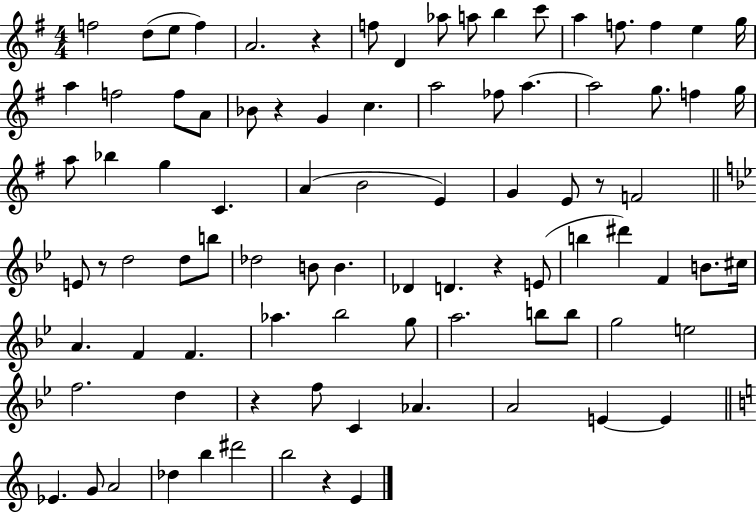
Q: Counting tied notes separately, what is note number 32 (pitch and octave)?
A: Bb5